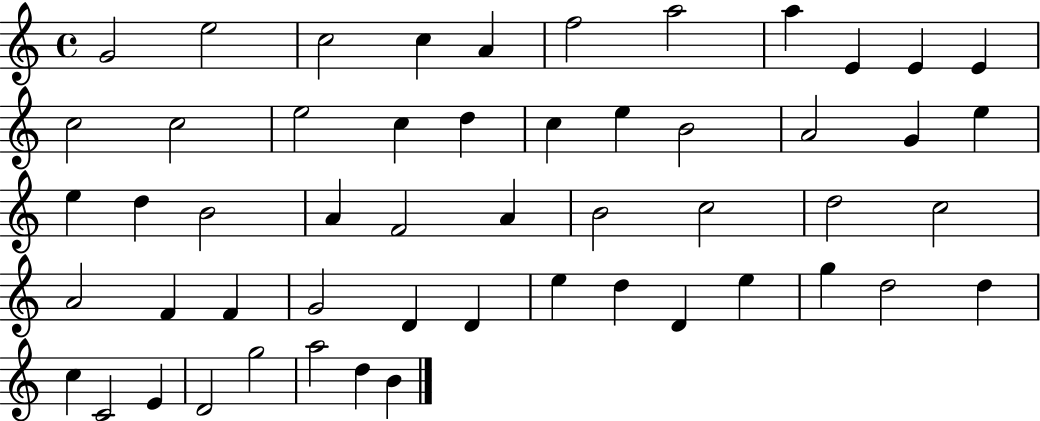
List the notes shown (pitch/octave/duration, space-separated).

G4/h E5/h C5/h C5/q A4/q F5/h A5/h A5/q E4/q E4/q E4/q C5/h C5/h E5/h C5/q D5/q C5/q E5/q B4/h A4/h G4/q E5/q E5/q D5/q B4/h A4/q F4/h A4/q B4/h C5/h D5/h C5/h A4/h F4/q F4/q G4/h D4/q D4/q E5/q D5/q D4/q E5/q G5/q D5/h D5/q C5/q C4/h E4/q D4/h G5/h A5/h D5/q B4/q